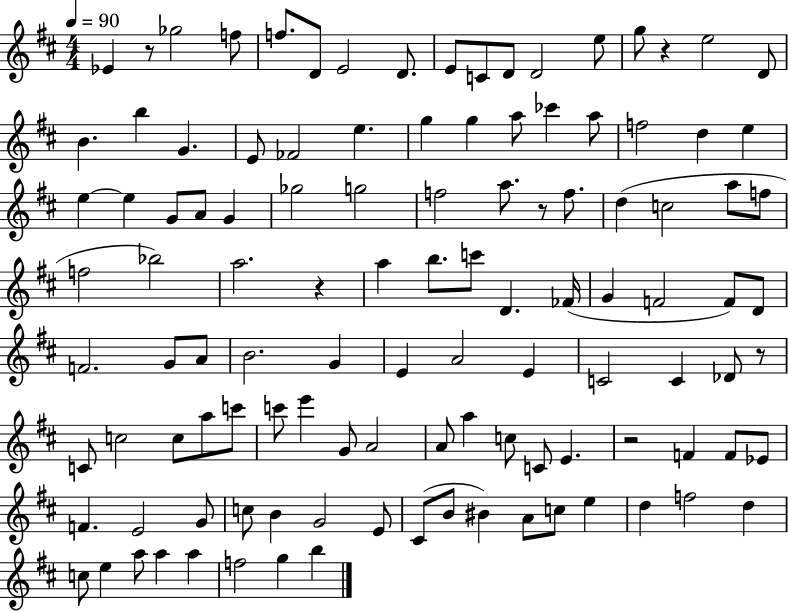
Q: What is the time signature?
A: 4/4